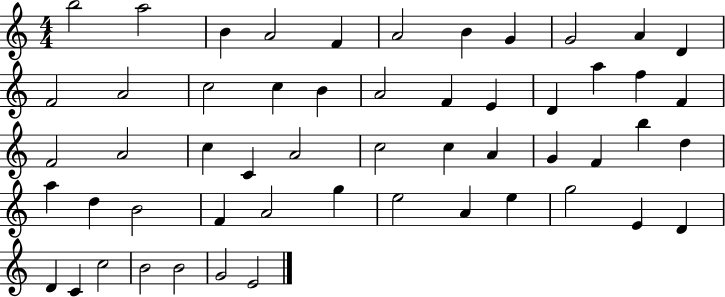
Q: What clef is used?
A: treble